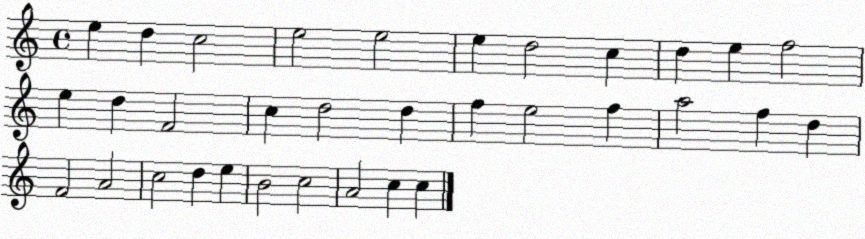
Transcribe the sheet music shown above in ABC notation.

X:1
T:
M:C
L:1/8
K:C
e2 d2 c4 | e4 e4 | e2 d4 c2 | d2 e2 f4 |
e2 d2 F4 | c2 d4 d2 | f2 e4 f2 | a4 f2 d2 |
F4 A4 | c4 d2 e2 | B4 c4 | A4 c2 c2 |]